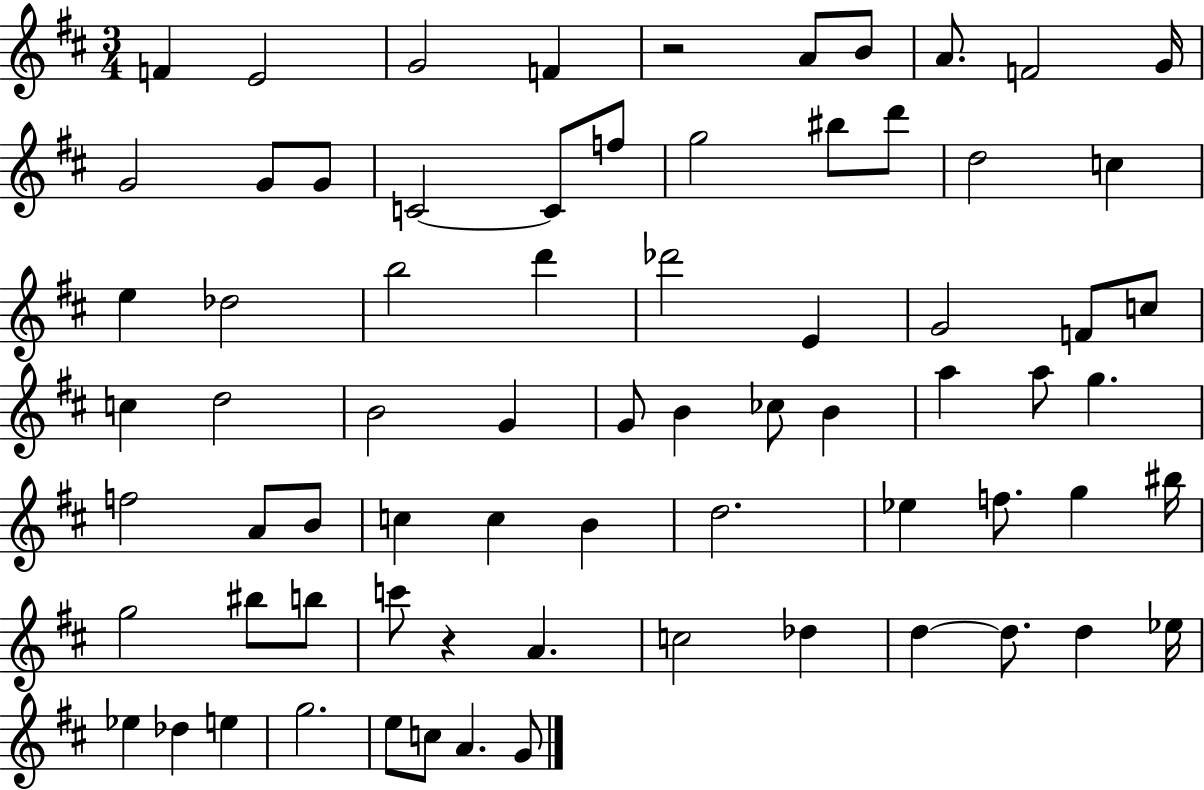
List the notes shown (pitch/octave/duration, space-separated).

F4/q E4/h G4/h F4/q R/h A4/e B4/e A4/e. F4/h G4/s G4/h G4/e G4/e C4/h C4/e F5/e G5/h B#5/e D6/e D5/h C5/q E5/q Db5/h B5/h D6/q Db6/h E4/q G4/h F4/e C5/e C5/q D5/h B4/h G4/q G4/e B4/q Cb5/e B4/q A5/q A5/e G5/q. F5/h A4/e B4/e C5/q C5/q B4/q D5/h. Eb5/q F5/e. G5/q B#5/s G5/h B#5/e B5/e C6/e R/q A4/q. C5/h Db5/q D5/q D5/e. D5/q Eb5/s Eb5/q Db5/q E5/q G5/h. E5/e C5/e A4/q. G4/e